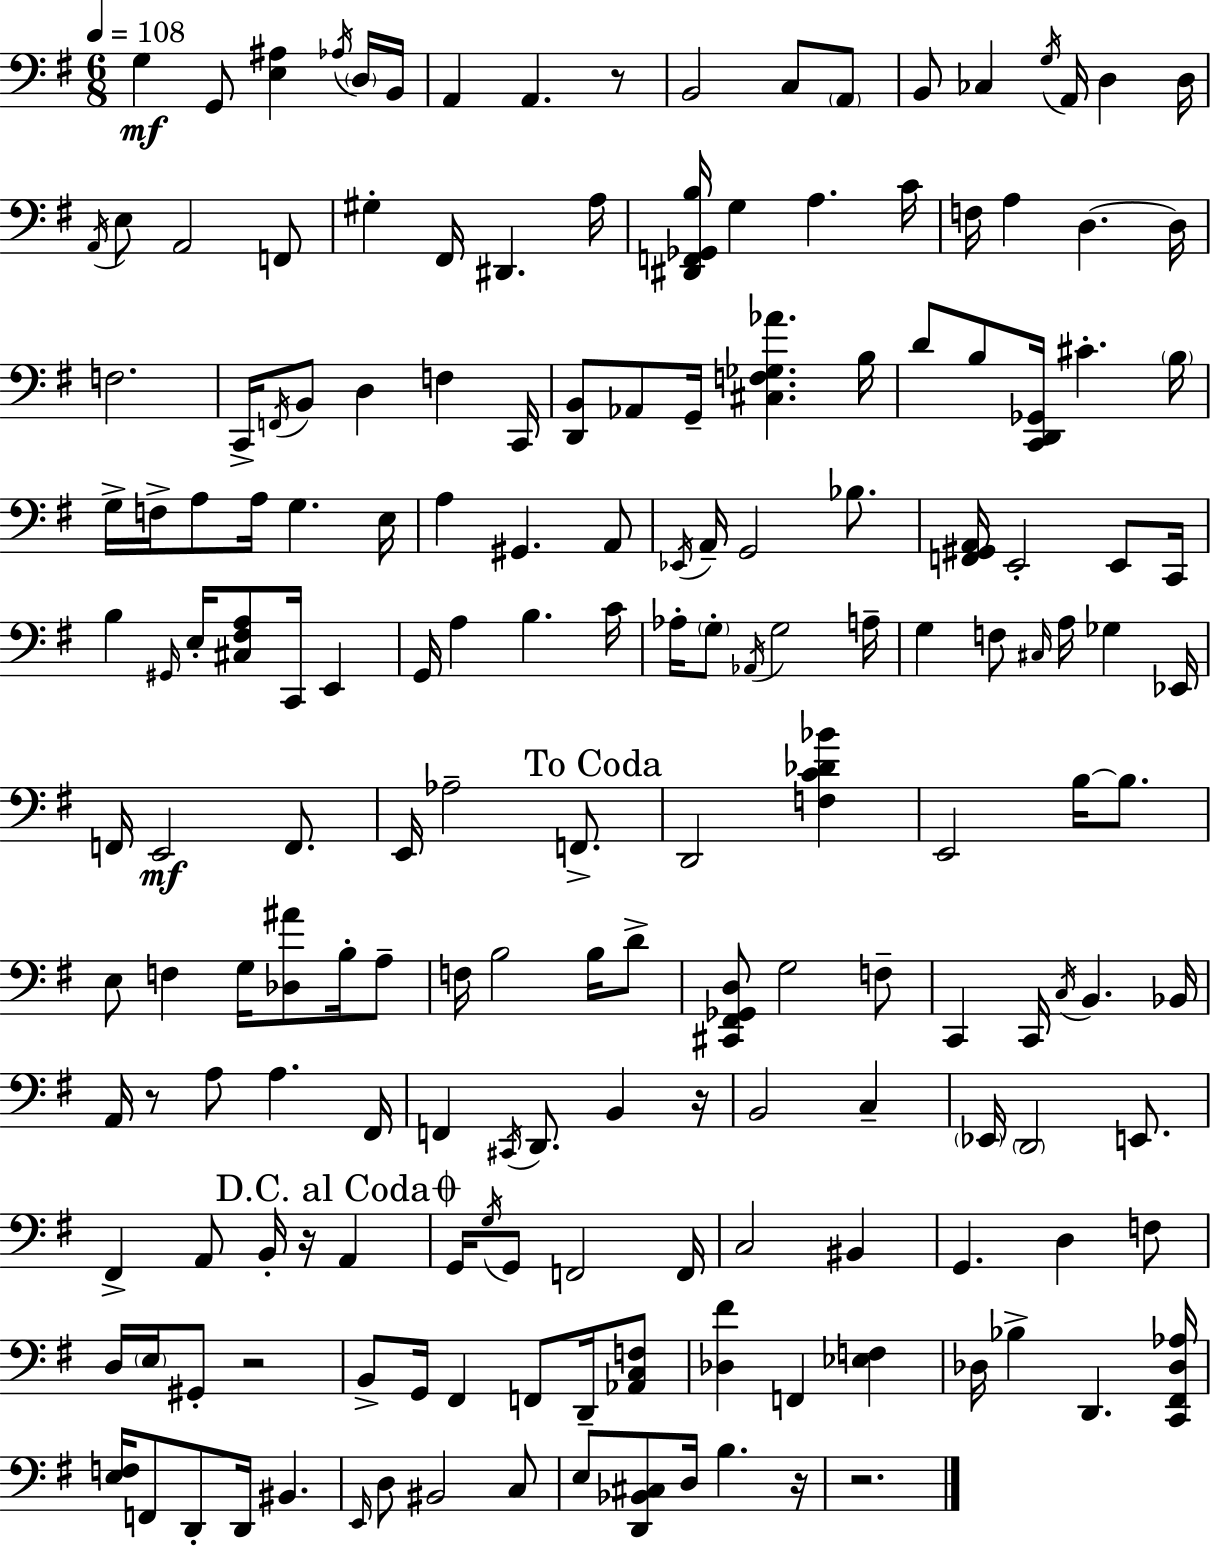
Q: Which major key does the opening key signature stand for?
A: G major